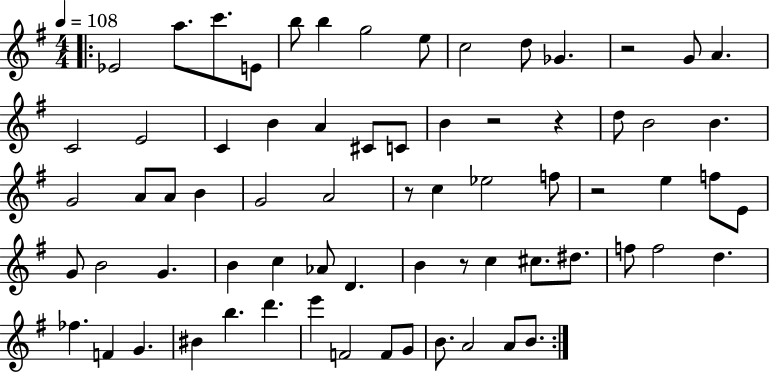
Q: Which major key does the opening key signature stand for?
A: G major